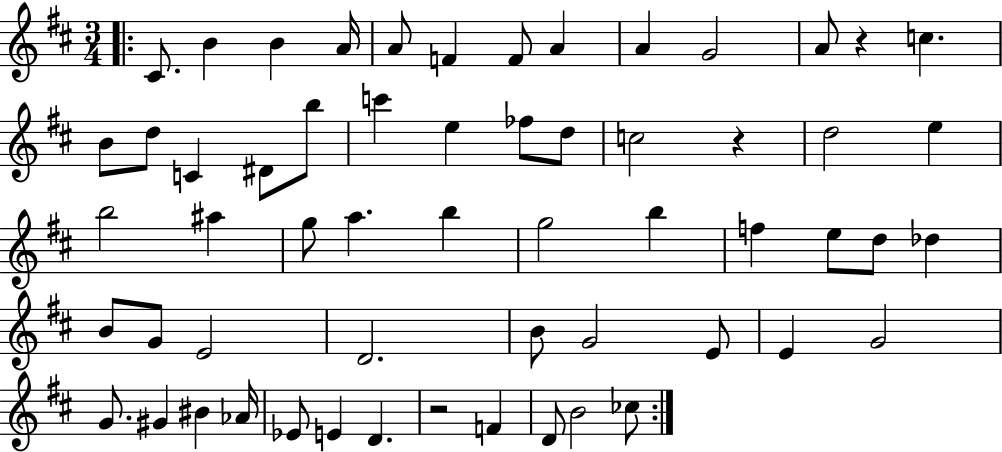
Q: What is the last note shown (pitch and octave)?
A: Cb5